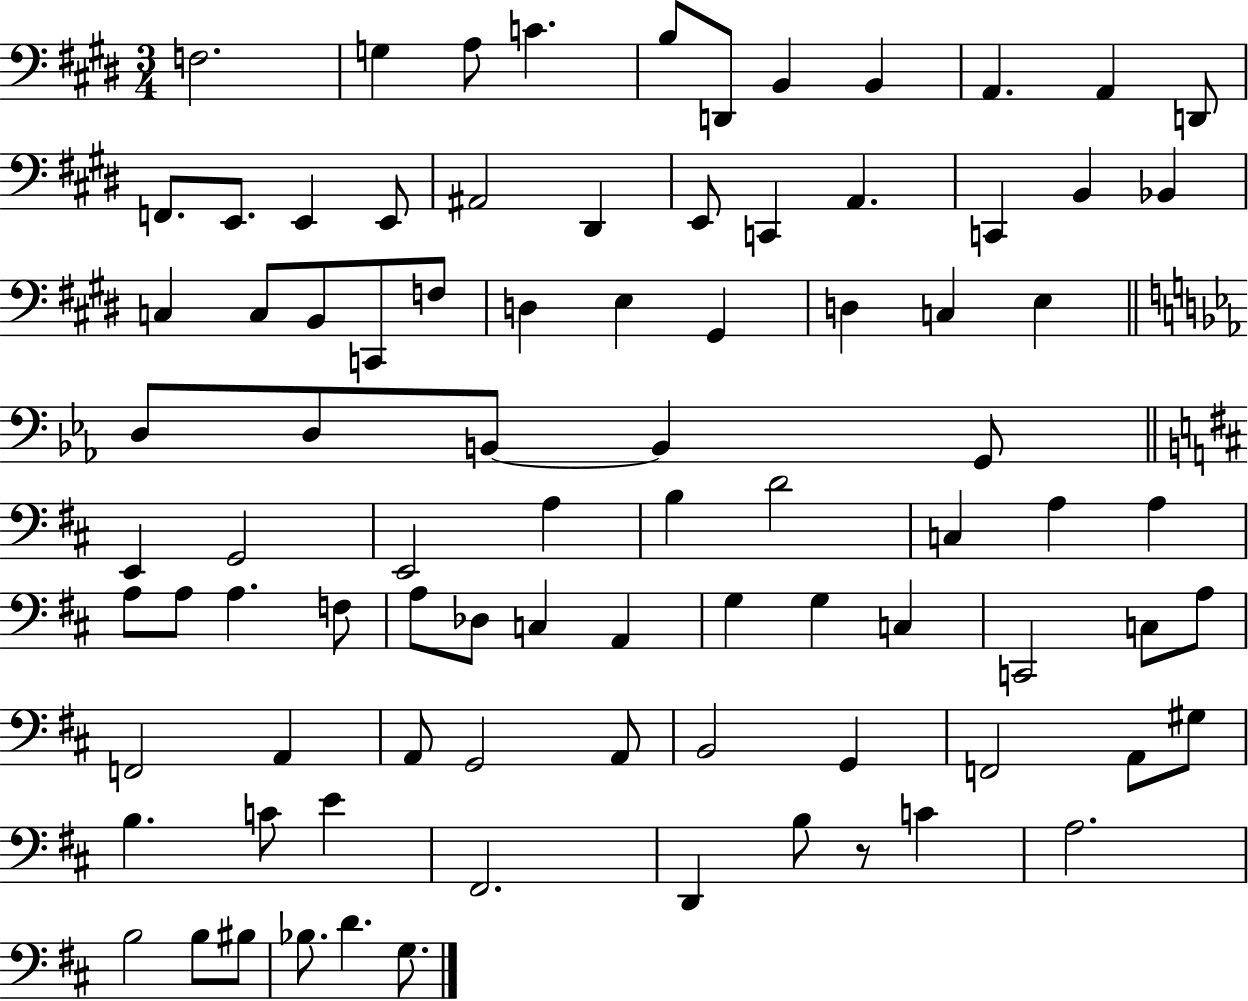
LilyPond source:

{
  \clef bass
  \numericTimeSignature
  \time 3/4
  \key e \major
  f2. | g4 a8 c'4. | b8 d,8 b,4 b,4 | a,4. a,4 d,8 | \break f,8. e,8. e,4 e,8 | ais,2 dis,4 | e,8 c,4 a,4. | c,4 b,4 bes,4 | \break c4 c8 b,8 c,8 f8 | d4 e4 gis,4 | d4 c4 e4 | \bar "||" \break \key ees \major d8 d8 b,8~ b,4 g,8 | \bar "||" \break \key d \major e,4 g,2 | e,2 a4 | b4 d'2 | c4 a4 a4 | \break a8 a8 a4. f8 | a8 des8 c4 a,4 | g4 g4 c4 | c,2 c8 a8 | \break f,2 a,4 | a,8 g,2 a,8 | b,2 g,4 | f,2 a,8 gis8 | \break b4. c'8 e'4 | fis,2. | d,4 b8 r8 c'4 | a2. | \break b2 b8 bis8 | bes8. d'4. g8. | \bar "|."
}